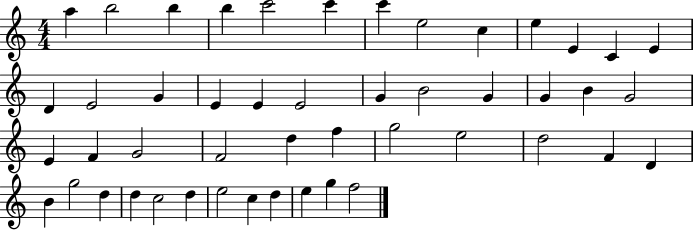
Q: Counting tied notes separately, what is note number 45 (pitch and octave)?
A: D5